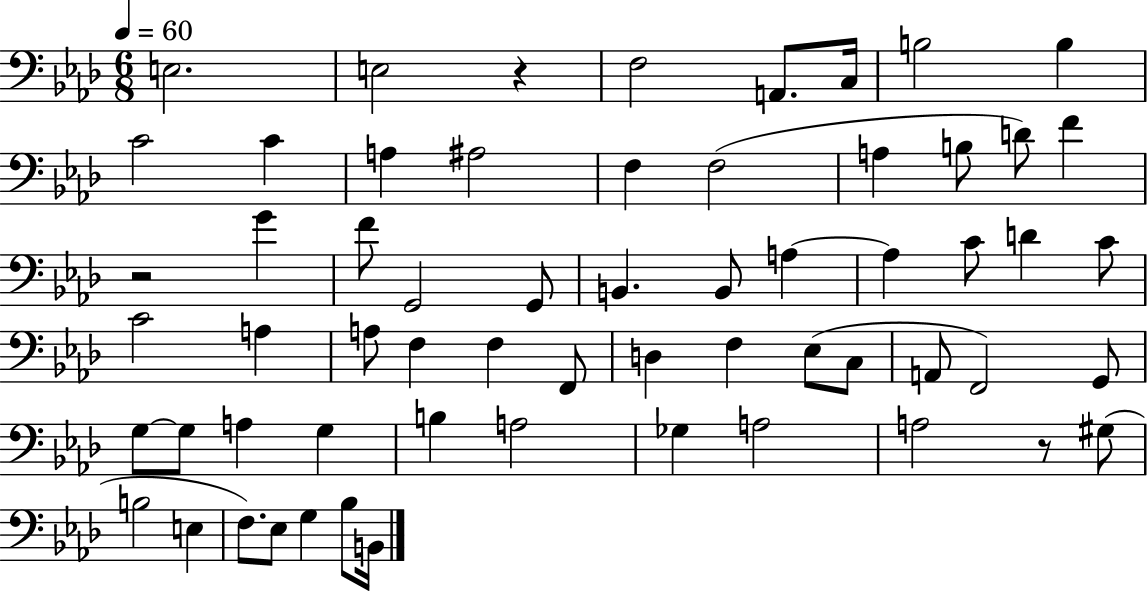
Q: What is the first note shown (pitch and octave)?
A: E3